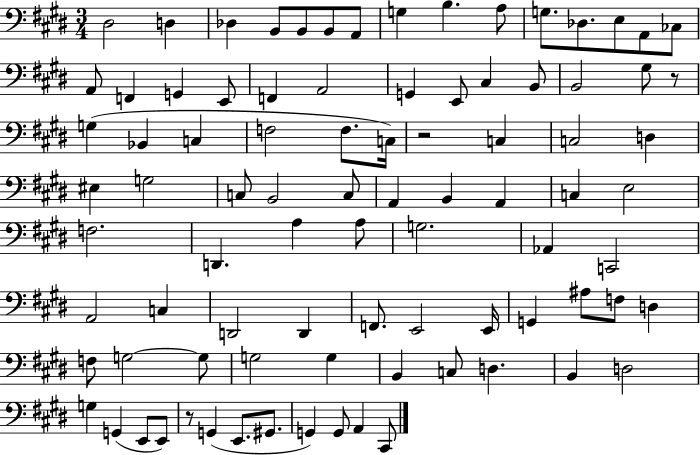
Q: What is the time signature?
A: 3/4